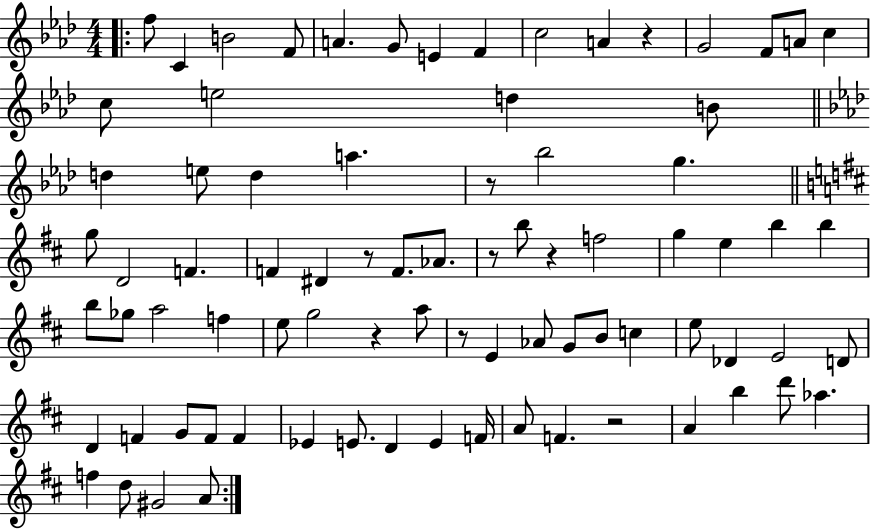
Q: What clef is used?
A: treble